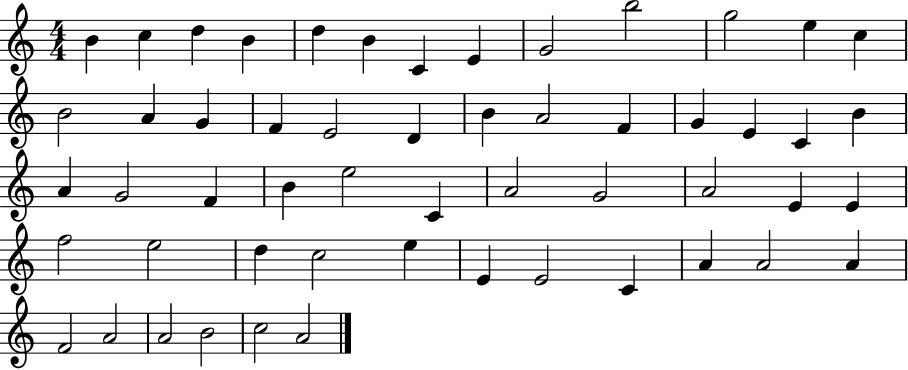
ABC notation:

X:1
T:
M:4/4
L:1/8
K:C
B2 c2 d2 B2 | d2 B2 C2 E2 | G4 b4 | g4 e2 c2 |
B4 A2 G2 | F2 E4 D2 | B2 A4 F2 | G2 E2 C2 B2 |
A2 G4 F2 | B2 e4 C2 | A4 G4 | A4 E2 E2 |
f4 e4 | d2 c4 e2 | E2 E4 C2 | A2 A4 A2 |
F4 A4 | A4 B4 | c4 A4 |]